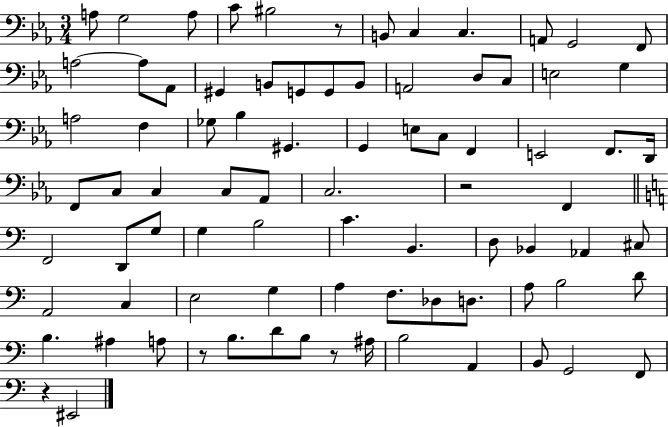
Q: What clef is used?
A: bass